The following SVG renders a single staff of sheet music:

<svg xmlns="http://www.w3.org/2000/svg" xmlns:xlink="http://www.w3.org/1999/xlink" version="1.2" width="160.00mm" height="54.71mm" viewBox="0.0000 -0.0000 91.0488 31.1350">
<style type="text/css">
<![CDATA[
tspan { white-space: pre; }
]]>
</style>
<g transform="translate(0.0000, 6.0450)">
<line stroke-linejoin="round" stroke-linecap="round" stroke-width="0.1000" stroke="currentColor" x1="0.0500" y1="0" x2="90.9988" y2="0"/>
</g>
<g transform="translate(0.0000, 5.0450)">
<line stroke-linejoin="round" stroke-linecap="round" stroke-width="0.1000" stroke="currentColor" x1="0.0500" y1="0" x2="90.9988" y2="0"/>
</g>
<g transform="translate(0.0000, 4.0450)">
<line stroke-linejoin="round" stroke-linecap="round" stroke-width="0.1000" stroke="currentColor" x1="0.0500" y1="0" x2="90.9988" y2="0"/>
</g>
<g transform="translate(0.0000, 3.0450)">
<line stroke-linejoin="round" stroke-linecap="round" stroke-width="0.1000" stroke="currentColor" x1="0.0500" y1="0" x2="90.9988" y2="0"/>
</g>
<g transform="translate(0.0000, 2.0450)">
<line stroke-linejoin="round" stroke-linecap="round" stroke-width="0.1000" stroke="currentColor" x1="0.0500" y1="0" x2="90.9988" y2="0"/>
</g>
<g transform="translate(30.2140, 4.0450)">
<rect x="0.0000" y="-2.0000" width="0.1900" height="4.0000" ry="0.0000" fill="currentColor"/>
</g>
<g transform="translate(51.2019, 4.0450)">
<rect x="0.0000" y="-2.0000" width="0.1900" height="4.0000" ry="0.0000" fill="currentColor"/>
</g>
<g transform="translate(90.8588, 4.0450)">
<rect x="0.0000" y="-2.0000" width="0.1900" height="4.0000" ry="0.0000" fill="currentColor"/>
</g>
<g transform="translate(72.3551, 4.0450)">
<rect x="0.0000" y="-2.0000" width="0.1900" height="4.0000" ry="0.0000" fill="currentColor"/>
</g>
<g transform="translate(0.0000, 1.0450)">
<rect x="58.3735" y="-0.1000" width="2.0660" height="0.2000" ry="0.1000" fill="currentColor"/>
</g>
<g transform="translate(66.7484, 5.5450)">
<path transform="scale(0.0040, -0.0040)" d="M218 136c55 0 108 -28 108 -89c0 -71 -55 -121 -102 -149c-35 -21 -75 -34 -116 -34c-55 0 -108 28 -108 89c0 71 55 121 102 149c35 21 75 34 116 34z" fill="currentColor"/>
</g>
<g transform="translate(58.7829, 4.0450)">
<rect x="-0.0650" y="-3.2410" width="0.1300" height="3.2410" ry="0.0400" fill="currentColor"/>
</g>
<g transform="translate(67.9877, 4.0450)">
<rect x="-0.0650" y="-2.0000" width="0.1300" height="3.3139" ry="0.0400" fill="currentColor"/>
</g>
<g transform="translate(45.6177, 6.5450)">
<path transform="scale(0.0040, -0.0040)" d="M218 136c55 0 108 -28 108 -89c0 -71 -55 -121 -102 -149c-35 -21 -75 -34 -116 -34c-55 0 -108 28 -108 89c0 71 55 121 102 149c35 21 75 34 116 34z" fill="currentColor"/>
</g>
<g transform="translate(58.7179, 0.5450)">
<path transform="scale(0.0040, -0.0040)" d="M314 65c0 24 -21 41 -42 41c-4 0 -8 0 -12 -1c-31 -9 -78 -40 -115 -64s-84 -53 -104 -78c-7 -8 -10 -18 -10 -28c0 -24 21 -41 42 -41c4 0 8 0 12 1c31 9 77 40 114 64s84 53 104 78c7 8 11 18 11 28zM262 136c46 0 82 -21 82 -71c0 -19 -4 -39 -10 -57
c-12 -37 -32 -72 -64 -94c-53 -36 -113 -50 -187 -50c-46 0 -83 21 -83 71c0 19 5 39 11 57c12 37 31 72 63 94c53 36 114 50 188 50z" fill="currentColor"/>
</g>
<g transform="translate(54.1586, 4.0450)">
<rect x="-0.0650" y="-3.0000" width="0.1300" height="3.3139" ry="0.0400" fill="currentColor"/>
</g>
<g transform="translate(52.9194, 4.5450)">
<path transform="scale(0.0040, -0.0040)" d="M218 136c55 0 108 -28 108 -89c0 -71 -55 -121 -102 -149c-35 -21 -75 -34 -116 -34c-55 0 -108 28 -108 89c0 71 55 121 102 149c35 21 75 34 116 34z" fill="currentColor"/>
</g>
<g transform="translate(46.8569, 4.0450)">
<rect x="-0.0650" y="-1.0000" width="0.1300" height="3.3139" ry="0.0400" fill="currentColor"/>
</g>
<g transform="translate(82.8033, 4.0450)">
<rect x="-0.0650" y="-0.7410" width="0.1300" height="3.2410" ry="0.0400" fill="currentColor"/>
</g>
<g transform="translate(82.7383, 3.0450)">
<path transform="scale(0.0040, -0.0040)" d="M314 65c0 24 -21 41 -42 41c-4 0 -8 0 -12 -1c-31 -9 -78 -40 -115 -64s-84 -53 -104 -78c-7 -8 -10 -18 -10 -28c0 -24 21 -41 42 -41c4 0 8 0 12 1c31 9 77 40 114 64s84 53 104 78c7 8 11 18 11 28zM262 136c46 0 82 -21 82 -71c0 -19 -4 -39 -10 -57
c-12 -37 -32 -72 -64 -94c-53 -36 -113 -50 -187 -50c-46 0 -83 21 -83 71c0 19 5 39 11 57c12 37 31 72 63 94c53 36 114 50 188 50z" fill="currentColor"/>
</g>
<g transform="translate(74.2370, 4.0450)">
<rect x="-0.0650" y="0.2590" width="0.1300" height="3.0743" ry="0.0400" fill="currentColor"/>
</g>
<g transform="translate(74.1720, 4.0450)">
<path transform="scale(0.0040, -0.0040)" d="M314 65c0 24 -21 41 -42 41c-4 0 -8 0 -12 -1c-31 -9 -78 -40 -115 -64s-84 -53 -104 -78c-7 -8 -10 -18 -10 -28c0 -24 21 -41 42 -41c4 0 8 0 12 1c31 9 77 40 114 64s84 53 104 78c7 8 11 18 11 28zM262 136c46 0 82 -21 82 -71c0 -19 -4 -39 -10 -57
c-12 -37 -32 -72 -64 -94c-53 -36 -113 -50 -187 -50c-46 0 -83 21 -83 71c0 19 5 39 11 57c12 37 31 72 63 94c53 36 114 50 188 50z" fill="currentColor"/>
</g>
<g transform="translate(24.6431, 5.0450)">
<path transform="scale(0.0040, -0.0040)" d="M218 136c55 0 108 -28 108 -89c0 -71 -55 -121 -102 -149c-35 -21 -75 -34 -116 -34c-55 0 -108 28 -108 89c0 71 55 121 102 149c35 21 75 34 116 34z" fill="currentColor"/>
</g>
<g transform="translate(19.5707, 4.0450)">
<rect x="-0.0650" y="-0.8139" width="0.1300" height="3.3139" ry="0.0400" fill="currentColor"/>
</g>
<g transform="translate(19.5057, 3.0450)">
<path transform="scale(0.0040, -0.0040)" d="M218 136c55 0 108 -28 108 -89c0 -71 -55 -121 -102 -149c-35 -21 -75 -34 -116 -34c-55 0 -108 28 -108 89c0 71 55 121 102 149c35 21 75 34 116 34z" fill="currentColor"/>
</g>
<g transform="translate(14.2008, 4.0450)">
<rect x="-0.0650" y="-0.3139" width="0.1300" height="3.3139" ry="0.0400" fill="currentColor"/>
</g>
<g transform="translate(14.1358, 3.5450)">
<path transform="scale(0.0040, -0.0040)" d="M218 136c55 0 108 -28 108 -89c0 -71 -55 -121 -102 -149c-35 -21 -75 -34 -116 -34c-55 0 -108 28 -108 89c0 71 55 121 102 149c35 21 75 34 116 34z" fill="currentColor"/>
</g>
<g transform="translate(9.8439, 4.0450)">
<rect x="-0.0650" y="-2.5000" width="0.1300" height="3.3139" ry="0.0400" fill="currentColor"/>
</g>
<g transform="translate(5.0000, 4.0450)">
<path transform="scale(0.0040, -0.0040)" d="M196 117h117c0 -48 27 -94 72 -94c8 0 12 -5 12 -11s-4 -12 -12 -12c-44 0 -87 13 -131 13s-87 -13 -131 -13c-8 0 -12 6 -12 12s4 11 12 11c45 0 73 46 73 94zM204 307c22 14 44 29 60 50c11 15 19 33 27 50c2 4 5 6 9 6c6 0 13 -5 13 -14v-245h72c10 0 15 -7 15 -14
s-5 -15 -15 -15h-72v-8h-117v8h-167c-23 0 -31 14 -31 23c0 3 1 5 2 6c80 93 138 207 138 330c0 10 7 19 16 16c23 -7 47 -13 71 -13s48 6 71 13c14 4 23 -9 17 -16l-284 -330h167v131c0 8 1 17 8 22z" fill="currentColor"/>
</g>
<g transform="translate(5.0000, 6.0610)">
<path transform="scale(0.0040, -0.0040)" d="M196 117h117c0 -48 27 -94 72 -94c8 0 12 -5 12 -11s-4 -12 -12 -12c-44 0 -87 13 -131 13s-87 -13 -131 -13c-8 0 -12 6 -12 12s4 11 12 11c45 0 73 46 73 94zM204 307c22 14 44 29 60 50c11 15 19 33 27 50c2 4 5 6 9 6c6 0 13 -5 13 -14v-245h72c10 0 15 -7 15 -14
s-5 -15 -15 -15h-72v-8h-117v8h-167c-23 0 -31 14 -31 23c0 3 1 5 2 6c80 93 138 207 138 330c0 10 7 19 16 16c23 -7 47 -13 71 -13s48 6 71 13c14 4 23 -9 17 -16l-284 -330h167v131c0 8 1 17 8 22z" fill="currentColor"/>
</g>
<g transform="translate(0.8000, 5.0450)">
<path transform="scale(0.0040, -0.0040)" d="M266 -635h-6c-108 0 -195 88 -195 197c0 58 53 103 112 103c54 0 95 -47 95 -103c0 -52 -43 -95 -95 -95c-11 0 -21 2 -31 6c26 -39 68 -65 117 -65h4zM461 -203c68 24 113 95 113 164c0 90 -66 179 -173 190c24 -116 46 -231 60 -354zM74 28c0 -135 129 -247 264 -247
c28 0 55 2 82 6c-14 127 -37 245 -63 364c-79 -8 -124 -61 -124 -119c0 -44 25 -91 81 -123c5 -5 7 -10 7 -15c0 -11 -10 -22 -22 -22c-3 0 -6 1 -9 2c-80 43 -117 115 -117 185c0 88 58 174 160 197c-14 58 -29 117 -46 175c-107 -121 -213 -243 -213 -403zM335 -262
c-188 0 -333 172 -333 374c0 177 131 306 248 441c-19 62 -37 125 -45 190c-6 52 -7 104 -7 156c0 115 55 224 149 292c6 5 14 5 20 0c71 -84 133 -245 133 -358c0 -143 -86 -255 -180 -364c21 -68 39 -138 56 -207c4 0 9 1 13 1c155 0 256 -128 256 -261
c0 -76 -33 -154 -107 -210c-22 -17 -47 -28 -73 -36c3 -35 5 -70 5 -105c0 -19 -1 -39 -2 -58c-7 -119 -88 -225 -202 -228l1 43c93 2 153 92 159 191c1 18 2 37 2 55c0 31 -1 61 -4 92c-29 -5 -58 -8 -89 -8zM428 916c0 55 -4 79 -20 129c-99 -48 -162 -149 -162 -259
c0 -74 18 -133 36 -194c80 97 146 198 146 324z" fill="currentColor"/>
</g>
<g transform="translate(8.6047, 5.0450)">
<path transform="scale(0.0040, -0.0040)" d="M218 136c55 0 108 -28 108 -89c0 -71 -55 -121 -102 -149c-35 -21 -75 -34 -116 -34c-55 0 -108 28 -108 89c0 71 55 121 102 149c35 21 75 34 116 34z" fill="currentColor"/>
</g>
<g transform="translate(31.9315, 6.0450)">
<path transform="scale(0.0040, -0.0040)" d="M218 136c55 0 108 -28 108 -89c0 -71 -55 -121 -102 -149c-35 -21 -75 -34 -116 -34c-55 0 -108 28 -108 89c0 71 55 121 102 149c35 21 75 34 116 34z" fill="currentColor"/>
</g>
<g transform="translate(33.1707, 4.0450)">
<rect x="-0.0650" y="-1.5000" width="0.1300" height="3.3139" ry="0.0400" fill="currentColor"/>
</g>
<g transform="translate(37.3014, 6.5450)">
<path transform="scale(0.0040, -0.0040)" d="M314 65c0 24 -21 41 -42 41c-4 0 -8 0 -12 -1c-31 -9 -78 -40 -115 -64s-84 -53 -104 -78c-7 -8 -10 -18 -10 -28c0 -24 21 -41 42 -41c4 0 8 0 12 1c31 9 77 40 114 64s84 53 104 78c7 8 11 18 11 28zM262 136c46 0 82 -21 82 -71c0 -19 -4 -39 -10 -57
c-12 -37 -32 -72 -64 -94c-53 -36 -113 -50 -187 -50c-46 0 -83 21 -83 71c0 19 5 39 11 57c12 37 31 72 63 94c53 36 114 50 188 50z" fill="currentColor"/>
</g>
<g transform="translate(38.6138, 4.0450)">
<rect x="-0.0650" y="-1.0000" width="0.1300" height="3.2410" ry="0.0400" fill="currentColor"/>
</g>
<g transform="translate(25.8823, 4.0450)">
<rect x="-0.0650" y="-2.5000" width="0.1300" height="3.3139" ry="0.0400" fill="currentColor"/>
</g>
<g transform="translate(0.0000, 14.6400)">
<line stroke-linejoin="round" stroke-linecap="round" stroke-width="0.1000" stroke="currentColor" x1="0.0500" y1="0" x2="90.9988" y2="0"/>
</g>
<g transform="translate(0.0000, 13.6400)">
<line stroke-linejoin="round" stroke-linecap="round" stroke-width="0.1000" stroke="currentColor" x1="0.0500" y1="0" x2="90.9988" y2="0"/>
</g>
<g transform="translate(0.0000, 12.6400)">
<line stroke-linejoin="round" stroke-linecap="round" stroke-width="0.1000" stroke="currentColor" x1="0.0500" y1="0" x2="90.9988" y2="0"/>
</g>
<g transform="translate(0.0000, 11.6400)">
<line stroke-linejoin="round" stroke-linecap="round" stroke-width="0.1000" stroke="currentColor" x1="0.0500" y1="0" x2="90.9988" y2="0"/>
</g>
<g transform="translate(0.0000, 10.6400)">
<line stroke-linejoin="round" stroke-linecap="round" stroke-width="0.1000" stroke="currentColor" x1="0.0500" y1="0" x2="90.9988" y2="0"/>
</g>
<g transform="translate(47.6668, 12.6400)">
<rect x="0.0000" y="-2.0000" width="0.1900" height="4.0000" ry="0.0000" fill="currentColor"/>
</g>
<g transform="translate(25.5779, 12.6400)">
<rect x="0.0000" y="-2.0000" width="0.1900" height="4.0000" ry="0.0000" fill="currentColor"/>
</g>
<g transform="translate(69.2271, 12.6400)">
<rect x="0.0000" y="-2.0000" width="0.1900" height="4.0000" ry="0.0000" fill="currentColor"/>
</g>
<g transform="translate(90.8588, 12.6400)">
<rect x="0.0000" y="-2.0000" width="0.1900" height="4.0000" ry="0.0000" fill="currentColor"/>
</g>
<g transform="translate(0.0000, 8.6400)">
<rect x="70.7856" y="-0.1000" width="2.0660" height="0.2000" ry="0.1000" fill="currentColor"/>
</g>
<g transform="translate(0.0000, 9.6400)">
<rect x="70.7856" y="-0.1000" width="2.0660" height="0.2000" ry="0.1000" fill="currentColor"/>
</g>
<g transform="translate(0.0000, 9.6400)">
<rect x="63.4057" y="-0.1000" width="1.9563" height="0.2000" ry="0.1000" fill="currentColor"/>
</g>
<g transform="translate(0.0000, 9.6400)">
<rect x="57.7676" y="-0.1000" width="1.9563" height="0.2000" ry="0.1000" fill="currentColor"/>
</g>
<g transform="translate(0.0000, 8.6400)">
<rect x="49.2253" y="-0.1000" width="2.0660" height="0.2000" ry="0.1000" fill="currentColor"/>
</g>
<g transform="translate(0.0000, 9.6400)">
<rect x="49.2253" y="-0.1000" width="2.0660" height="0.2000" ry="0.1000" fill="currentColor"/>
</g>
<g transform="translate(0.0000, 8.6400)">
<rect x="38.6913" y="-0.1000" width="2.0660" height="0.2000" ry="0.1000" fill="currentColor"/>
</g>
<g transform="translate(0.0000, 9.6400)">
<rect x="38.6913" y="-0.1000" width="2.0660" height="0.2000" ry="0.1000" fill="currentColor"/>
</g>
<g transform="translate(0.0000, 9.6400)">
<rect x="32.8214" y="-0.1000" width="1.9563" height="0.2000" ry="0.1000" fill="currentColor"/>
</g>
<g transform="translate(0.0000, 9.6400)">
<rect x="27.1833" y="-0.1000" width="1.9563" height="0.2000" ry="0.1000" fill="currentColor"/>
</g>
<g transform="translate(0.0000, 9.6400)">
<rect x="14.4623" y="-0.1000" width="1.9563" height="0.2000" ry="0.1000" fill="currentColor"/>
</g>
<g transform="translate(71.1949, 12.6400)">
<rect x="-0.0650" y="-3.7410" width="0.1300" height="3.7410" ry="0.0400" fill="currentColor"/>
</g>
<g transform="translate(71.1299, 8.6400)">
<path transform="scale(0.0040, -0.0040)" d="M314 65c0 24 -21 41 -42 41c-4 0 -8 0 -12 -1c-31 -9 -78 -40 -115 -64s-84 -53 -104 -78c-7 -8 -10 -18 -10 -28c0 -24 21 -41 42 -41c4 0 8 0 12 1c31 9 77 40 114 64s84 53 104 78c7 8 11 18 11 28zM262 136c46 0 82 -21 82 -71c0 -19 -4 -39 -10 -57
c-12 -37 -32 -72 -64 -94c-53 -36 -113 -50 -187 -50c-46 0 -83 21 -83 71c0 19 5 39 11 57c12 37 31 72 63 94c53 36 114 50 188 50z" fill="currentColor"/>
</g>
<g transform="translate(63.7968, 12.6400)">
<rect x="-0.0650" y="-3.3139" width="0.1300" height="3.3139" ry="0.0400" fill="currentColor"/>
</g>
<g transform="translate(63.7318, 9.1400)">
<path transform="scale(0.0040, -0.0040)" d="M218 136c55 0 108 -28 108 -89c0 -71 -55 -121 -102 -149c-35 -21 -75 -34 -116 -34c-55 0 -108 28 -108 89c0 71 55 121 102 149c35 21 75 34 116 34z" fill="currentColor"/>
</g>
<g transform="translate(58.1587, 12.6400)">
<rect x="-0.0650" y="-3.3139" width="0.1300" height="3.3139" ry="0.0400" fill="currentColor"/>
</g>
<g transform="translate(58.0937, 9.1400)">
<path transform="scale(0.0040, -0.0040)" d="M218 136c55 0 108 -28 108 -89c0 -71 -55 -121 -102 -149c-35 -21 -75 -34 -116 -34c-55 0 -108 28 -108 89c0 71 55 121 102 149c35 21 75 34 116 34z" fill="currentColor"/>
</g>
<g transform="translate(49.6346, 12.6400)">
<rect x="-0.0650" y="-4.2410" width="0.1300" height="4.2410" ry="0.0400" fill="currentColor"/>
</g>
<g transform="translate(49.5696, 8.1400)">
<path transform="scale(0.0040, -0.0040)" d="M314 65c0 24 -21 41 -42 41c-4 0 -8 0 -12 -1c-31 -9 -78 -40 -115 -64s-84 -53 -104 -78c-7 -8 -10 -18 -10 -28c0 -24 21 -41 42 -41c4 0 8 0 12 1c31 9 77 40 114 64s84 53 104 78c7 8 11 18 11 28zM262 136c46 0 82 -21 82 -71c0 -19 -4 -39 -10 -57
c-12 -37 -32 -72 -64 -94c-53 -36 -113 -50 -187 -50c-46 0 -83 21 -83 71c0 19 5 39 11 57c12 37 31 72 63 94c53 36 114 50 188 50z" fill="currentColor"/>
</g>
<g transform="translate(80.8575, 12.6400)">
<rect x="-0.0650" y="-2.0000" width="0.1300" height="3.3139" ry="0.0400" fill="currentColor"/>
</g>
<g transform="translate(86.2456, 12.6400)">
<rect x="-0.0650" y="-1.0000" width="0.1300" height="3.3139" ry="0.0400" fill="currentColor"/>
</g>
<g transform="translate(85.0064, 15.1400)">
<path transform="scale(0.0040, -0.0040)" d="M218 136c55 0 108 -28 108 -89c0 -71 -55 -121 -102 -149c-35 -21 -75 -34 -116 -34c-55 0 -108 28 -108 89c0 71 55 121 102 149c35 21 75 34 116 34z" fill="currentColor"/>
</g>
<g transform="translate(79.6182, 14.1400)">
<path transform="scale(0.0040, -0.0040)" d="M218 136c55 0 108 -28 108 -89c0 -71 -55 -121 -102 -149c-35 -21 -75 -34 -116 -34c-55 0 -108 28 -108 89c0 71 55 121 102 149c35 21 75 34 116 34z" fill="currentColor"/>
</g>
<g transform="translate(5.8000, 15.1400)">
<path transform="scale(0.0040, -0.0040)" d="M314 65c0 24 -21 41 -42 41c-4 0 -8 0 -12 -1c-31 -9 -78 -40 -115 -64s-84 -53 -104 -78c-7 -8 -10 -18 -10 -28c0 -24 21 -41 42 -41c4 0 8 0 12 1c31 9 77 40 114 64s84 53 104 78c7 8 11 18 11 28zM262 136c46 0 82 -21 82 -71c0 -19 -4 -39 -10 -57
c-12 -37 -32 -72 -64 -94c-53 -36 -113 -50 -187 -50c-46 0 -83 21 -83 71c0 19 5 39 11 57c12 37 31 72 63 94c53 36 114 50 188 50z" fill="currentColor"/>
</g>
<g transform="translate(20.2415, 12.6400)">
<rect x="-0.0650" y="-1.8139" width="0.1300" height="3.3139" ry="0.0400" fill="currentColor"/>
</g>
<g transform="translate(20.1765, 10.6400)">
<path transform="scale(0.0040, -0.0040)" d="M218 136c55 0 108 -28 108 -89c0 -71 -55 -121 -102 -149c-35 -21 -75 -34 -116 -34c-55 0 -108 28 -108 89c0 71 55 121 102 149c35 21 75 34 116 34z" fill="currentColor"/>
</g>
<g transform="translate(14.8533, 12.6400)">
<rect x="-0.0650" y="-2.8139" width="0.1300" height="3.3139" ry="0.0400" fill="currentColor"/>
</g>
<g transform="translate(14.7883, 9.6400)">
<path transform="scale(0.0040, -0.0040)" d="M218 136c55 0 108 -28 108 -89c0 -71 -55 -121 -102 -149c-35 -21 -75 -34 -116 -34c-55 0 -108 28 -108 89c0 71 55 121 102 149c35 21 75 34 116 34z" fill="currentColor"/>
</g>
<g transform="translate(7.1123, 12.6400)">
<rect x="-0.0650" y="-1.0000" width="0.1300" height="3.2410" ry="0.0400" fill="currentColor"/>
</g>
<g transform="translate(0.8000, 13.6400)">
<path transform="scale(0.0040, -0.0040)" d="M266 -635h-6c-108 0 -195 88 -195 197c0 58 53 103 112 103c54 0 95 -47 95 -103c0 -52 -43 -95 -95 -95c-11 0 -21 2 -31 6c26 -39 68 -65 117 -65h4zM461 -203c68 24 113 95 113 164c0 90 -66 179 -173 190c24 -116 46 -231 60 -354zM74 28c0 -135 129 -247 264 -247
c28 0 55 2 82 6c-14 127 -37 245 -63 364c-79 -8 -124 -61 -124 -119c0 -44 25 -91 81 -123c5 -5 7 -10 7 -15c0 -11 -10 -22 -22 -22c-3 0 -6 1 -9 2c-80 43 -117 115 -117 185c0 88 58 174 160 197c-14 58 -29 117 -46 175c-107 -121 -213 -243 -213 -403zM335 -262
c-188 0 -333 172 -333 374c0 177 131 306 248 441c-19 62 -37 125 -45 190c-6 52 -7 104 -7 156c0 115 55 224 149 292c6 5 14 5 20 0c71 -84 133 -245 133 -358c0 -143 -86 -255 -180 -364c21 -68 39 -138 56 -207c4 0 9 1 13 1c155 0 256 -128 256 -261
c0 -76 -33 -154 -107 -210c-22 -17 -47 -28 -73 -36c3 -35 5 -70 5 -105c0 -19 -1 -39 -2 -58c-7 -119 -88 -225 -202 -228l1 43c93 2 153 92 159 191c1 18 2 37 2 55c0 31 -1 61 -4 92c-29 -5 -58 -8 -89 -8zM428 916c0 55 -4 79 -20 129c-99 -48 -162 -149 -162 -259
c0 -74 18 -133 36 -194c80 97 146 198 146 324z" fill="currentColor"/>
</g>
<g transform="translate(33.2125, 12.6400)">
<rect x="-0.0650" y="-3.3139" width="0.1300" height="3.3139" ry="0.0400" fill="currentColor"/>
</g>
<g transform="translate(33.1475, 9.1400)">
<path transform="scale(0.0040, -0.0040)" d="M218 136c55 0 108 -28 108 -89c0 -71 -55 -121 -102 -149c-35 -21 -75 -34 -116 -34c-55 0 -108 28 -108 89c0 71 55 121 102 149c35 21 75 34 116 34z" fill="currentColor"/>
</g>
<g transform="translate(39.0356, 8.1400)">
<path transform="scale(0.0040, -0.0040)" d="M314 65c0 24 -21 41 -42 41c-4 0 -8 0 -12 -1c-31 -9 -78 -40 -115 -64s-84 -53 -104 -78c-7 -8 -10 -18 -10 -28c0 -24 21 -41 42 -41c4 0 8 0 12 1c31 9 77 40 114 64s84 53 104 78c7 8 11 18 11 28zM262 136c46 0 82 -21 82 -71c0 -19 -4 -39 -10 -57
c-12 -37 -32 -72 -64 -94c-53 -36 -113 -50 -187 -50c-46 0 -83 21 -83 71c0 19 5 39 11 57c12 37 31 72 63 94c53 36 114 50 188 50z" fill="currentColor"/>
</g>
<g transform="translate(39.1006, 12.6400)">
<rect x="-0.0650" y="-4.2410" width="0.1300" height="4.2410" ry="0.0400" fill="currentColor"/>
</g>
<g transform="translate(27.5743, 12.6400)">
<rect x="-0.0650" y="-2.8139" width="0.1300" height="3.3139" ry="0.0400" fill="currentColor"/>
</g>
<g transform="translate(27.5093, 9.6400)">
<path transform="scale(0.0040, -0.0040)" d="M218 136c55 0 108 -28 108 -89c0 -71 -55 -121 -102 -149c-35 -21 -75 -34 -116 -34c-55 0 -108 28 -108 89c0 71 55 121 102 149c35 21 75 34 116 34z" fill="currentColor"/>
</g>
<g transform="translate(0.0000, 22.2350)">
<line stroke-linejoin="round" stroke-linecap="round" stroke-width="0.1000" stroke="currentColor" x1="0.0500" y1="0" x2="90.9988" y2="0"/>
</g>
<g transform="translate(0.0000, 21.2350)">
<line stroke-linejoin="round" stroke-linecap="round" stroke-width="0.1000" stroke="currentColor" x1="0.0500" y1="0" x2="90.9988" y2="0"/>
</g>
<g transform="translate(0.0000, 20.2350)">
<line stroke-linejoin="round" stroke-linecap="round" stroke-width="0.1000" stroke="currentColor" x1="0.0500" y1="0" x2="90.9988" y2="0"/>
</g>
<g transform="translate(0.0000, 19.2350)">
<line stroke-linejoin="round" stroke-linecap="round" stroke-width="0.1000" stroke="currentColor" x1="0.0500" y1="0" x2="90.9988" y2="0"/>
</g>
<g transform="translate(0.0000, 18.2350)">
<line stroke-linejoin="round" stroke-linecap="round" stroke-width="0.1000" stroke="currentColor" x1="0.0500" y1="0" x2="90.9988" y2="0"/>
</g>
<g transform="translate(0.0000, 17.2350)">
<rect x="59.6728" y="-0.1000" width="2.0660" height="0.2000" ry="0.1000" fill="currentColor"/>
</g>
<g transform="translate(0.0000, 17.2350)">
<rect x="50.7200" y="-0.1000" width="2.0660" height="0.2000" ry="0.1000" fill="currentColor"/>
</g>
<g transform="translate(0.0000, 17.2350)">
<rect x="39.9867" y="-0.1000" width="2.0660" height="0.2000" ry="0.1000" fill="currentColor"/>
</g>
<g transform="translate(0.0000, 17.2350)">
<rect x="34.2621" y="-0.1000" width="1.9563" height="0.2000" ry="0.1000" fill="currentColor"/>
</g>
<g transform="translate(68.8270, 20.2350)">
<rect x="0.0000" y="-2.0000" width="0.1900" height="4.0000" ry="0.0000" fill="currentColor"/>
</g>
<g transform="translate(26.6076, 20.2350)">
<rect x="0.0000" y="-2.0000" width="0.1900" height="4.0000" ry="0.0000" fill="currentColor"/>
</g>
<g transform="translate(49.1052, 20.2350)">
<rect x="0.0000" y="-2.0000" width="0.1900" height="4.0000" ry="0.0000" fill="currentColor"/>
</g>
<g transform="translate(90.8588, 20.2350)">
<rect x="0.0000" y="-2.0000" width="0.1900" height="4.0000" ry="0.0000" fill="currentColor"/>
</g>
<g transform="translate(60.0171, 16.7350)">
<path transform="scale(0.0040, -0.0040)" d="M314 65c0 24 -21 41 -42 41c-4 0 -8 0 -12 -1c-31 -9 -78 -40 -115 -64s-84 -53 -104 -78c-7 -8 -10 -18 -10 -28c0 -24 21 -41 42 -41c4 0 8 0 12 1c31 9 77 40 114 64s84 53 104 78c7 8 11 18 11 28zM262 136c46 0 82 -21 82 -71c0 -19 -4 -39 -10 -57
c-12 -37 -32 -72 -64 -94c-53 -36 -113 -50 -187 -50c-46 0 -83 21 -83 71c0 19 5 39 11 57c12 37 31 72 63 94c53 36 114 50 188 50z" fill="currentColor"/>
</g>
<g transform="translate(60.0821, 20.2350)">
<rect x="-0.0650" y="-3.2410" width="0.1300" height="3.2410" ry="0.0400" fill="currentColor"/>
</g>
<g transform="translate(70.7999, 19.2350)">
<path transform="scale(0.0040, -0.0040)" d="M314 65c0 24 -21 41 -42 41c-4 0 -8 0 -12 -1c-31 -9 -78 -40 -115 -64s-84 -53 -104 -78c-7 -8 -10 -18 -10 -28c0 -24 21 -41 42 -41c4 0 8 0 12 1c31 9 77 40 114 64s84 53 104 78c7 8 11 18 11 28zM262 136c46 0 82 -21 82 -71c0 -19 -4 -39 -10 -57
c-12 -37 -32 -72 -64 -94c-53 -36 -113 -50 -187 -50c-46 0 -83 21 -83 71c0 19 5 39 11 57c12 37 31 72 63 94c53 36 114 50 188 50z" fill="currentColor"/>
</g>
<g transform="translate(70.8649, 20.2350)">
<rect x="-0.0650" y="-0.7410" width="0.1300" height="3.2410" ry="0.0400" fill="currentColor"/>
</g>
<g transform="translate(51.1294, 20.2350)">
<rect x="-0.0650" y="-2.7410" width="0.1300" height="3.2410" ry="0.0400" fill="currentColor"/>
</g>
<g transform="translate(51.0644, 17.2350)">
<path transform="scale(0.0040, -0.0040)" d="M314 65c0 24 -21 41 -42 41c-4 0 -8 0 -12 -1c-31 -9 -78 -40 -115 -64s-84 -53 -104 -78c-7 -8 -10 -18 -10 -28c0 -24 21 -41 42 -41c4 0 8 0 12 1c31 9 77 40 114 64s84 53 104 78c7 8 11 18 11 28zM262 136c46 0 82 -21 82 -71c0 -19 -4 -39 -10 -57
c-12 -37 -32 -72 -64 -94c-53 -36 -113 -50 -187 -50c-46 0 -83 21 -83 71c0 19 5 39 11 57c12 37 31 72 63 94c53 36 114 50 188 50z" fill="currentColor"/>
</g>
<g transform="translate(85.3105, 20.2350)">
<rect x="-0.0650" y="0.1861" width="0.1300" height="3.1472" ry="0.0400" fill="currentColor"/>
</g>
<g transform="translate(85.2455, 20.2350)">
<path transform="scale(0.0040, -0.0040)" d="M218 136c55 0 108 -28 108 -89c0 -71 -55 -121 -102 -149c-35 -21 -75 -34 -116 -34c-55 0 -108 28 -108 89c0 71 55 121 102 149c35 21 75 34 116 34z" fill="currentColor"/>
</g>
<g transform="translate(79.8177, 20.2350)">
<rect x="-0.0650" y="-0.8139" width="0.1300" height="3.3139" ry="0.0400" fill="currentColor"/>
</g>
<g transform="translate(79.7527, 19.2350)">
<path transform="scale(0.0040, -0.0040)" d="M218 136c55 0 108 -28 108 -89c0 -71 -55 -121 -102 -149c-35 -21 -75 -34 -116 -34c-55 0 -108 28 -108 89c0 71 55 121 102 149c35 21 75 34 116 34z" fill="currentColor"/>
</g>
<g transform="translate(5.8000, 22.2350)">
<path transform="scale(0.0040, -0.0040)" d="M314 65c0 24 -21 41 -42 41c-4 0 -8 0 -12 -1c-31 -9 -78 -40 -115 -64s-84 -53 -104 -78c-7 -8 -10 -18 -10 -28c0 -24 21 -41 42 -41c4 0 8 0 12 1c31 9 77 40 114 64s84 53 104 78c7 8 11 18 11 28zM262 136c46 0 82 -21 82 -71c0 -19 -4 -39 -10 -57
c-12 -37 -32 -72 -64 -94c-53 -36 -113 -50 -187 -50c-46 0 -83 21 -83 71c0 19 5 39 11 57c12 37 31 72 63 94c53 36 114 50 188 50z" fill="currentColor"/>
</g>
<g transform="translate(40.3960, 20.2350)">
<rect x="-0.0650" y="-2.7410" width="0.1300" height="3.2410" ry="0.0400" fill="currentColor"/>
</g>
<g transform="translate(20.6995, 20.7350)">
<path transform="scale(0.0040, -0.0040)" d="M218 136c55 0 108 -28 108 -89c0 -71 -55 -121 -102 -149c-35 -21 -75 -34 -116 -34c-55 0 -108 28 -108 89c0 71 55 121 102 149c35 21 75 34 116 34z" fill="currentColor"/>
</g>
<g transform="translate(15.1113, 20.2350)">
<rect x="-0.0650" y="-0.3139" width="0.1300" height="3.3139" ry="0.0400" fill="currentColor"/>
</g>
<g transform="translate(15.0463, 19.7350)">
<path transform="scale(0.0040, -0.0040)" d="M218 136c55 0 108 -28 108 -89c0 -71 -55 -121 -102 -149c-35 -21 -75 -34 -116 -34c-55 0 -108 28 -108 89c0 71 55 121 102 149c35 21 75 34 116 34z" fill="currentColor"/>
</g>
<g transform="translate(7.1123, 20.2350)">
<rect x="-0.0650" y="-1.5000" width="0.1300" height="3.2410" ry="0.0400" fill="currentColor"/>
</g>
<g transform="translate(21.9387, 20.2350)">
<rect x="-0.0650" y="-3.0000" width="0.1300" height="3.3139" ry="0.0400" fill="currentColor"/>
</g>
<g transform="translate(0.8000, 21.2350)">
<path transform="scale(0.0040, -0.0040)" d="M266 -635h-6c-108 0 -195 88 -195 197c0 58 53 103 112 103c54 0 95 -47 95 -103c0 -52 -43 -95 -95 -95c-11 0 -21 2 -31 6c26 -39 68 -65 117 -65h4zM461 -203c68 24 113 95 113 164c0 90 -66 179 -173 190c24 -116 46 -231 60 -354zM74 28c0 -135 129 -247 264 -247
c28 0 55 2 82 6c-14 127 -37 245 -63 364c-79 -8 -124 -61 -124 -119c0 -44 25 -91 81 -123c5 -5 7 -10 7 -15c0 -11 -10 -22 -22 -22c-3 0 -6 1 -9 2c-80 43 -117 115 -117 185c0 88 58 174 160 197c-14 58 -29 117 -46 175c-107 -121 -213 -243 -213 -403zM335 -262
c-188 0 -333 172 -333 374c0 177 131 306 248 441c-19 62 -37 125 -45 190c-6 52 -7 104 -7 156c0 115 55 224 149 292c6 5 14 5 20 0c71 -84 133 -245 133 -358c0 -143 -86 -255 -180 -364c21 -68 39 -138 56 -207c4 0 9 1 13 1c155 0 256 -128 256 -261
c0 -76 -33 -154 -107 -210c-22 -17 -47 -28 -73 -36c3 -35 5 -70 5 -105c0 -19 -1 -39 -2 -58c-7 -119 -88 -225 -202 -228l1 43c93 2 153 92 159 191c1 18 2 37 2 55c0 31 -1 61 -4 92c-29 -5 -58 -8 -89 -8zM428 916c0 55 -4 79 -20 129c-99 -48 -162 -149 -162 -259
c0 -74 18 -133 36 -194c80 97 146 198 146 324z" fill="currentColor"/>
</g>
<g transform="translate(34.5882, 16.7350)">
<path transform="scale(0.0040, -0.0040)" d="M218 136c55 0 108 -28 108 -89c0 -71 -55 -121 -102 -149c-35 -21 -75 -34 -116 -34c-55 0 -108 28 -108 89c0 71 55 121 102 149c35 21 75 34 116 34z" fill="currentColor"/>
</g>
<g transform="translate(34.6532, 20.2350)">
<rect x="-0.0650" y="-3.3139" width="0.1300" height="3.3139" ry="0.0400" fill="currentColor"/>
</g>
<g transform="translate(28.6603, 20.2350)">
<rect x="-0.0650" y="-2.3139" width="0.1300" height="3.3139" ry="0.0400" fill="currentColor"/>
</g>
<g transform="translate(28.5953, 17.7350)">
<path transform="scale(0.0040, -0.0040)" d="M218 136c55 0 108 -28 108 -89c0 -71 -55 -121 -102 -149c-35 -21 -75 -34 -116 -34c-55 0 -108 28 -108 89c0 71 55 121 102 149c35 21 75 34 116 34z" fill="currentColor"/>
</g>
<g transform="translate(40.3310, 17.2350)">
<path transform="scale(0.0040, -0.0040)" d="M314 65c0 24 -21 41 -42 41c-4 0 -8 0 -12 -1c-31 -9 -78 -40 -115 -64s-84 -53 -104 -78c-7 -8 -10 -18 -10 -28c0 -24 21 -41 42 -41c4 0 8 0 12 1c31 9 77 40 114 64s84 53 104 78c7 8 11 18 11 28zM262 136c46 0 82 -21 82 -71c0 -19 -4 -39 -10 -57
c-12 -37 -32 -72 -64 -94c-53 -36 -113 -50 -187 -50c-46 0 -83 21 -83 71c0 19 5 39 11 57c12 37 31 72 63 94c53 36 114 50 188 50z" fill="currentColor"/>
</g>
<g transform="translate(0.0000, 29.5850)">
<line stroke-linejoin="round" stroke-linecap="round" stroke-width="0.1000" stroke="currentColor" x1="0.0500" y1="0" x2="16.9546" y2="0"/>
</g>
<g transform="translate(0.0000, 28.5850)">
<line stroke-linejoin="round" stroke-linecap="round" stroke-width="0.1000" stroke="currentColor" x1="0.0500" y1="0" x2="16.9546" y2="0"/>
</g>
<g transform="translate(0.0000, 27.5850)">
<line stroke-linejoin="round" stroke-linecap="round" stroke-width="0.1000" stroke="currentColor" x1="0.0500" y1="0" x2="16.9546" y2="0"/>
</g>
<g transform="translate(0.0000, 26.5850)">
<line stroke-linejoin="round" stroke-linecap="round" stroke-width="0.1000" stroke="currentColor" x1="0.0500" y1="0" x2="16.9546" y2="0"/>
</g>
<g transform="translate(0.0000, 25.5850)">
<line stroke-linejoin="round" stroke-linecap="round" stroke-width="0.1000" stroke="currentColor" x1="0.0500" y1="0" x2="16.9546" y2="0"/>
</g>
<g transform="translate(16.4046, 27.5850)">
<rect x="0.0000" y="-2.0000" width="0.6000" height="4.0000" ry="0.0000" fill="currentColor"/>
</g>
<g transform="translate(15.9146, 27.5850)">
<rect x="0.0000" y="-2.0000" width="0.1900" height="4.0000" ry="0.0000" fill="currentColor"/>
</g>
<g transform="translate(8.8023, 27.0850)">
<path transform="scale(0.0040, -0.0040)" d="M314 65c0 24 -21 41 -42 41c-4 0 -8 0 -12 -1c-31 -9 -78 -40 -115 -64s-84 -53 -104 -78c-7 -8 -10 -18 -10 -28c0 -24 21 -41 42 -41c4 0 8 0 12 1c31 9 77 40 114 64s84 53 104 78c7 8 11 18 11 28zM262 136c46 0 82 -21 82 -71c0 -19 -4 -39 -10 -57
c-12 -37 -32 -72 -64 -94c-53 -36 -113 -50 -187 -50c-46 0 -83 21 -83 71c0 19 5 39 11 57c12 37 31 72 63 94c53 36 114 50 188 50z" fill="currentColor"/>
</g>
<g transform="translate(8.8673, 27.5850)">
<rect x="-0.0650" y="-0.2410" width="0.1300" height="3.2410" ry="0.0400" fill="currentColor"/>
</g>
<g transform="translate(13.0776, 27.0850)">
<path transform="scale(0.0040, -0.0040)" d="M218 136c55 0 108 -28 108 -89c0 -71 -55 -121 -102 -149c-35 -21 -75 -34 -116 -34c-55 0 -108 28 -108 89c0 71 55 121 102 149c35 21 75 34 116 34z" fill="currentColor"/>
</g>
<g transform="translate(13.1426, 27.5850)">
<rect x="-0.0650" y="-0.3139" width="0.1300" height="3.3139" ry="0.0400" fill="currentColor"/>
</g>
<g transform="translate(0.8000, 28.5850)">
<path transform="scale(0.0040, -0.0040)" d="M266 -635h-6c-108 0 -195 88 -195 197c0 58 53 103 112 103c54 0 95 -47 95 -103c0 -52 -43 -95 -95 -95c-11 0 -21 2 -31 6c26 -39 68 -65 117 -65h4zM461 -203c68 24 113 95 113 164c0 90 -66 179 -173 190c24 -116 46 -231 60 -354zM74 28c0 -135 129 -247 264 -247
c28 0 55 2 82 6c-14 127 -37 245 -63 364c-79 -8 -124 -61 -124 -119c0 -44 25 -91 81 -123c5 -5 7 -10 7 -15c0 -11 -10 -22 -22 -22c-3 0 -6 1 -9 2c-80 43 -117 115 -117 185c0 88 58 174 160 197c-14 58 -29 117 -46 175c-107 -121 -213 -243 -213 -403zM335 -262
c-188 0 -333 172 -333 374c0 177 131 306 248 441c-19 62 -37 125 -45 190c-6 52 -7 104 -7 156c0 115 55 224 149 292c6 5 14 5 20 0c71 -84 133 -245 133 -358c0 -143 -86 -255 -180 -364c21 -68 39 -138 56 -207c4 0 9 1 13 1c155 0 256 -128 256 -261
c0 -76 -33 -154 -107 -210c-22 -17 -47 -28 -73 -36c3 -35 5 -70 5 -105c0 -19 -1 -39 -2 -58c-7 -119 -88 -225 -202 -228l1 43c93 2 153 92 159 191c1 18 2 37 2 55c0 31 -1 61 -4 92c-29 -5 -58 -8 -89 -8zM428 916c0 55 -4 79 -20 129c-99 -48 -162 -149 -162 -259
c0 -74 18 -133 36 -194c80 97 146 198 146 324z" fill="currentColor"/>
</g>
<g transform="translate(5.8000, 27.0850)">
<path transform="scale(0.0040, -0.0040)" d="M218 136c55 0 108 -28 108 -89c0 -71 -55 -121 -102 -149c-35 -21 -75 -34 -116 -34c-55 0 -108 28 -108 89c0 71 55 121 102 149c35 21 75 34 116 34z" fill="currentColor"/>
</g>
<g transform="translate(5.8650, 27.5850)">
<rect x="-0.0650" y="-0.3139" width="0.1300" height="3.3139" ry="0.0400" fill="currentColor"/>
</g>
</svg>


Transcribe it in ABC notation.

X:1
T:
M:4/4
L:1/8
K:C
G2 c2 d2 G2 | E2 D4 D2 | A2 b4 F2 | B4 d4 |
D4 a2 f2 | a2 b2 d'4 | d'4 b2 b2 | c'4 F2 D2 |
E4 c2 A2 | g2 b2 a4 | a4 b4 | d4 d2 B2 |
c2 c4 c2 |]